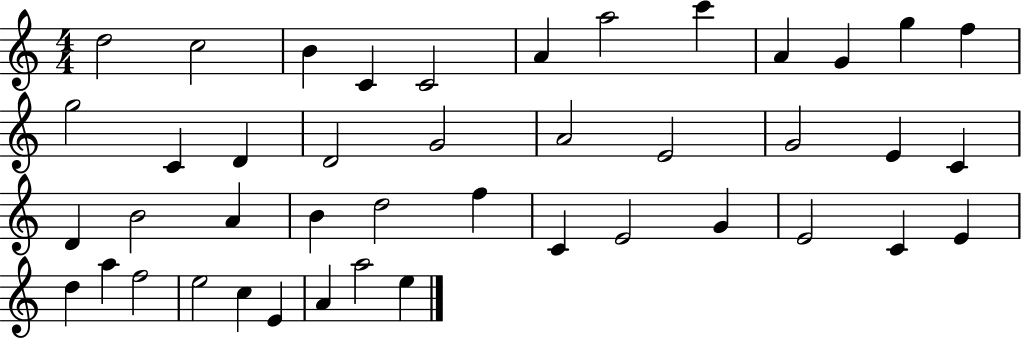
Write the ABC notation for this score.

X:1
T:
M:4/4
L:1/8
K:C
d4 c4 | B2 C2 C4 | A2 a4 c'2 | A2 G2 g2 f2 |
g4 C2 D2 | D4 G4 | A4 E4 | G4 E2 C2 |
D2 B4 A2 | B2 d4 f2 | C2 E4 G2 | E4 C2 E2 |
d2 a2 f4 | e4 c2 E2 | A2 a4 e2 |]